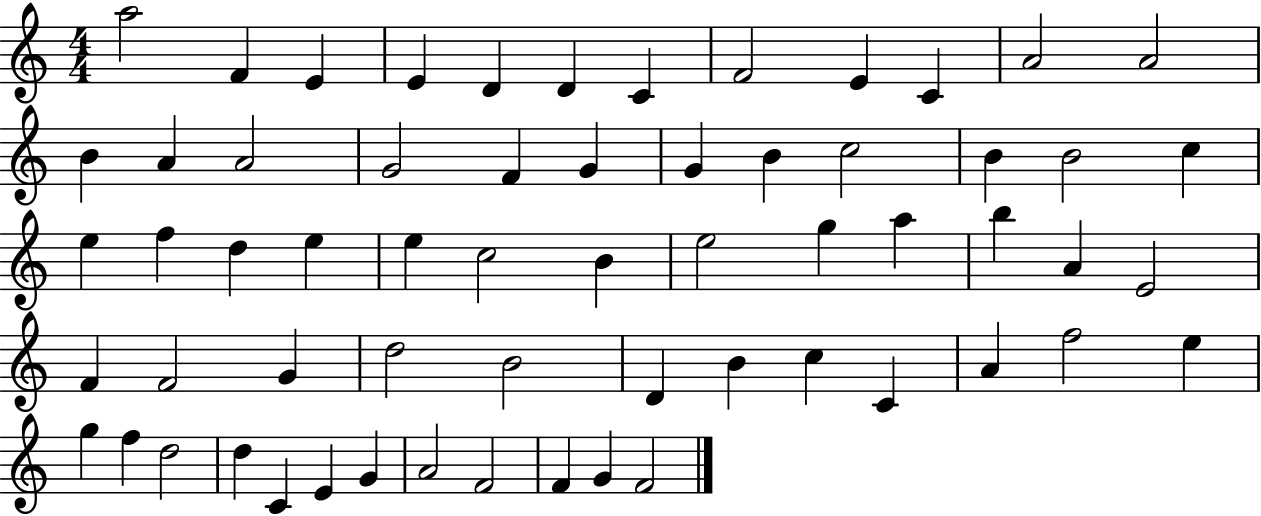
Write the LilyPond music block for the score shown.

{
  \clef treble
  \numericTimeSignature
  \time 4/4
  \key c \major
  a''2 f'4 e'4 | e'4 d'4 d'4 c'4 | f'2 e'4 c'4 | a'2 a'2 | \break b'4 a'4 a'2 | g'2 f'4 g'4 | g'4 b'4 c''2 | b'4 b'2 c''4 | \break e''4 f''4 d''4 e''4 | e''4 c''2 b'4 | e''2 g''4 a''4 | b''4 a'4 e'2 | \break f'4 f'2 g'4 | d''2 b'2 | d'4 b'4 c''4 c'4 | a'4 f''2 e''4 | \break g''4 f''4 d''2 | d''4 c'4 e'4 g'4 | a'2 f'2 | f'4 g'4 f'2 | \break \bar "|."
}